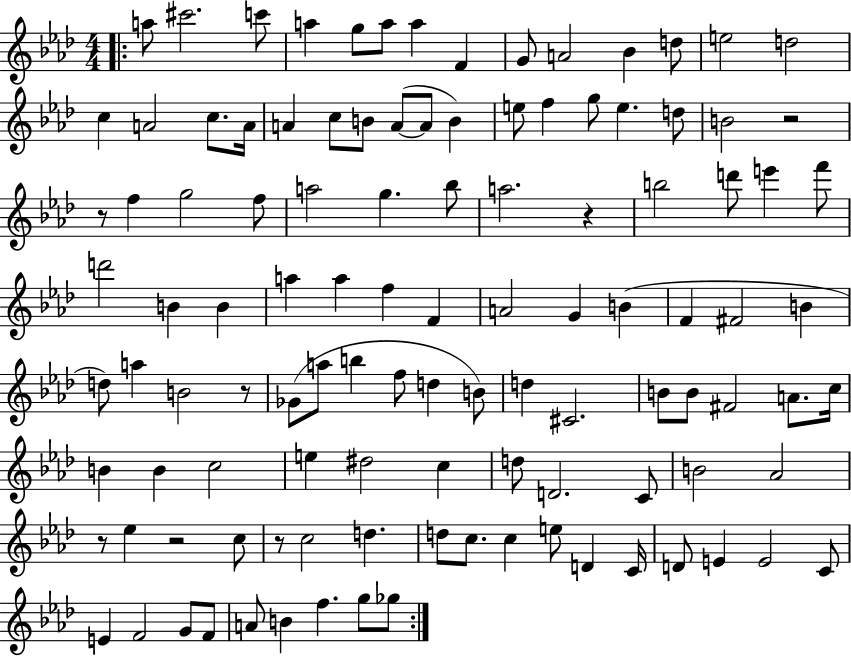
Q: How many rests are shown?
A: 7